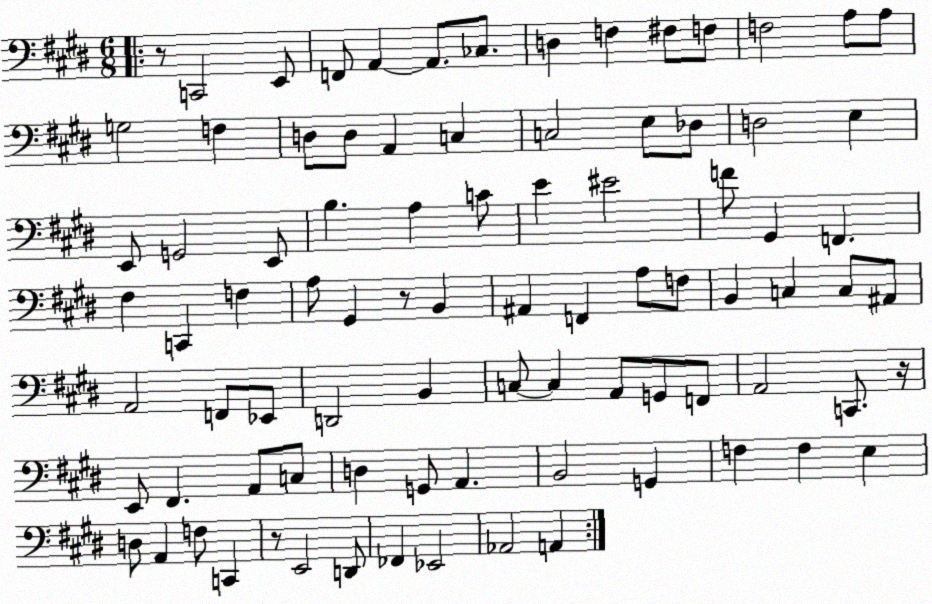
X:1
T:
M:6/8
L:1/8
K:E clef=bass
|: z =C,,4 E,, | =F,, A,,2- A,,3/2 _C,3/2 | =D,2 =F,2 ^F, =F, | =F,4 A, A, |
=G,4 =F,2 | =D, =D, A,,2 =C,2 | =C,4 E, _D, | =D,4 E,2 |
E,, =G,,4 E,, | B,3 A,2 =C | E2 ^E4 | =F G,,2 =F,,3 |
F,2 =C,,2 =F,2 | A, G,,2 z B,,2 | ^A,,2 =F,,2 =A, =F, | B,,2 =C,2 =C, ^A,, |
A,,4 =F,, _E,, | =D,,4 B,,2 | =C,- =C,2 A,, =G,, =F,, | A,,4 =C,,3/2 z/2 |
E,, F,,3 A,, =C, | =D,2 =G,, A,,3 | B,,4 =G,,2 | =F,2 =F,2 E,2 |
=D, A,,2 =F, =C,,2 | z E,,4 =D,, | _F,,2 _E,,4 | _A,,4 =A,,2 :|